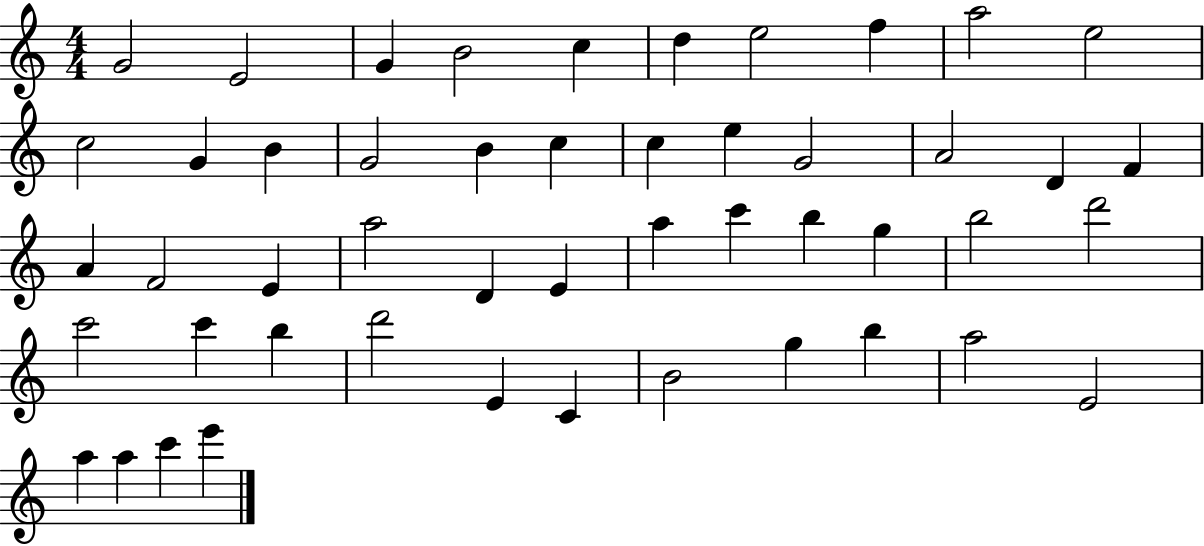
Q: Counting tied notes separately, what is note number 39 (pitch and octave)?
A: E4